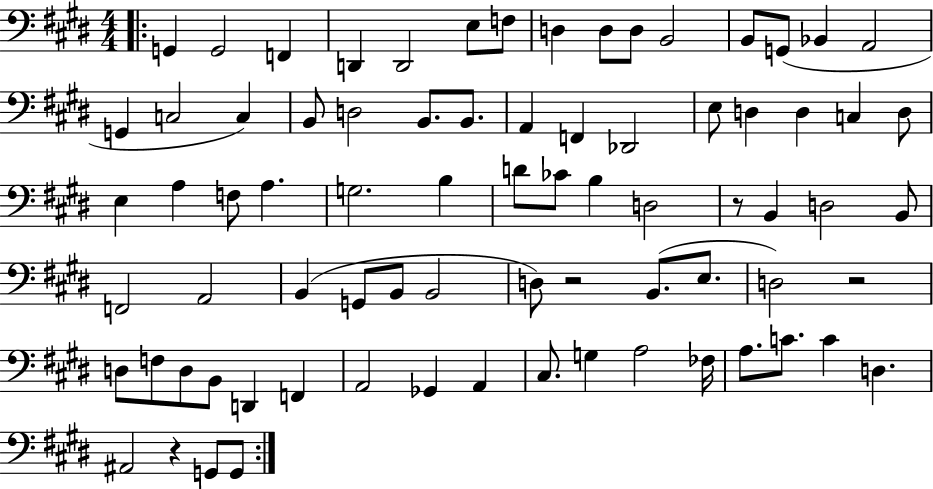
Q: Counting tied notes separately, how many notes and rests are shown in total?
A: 77